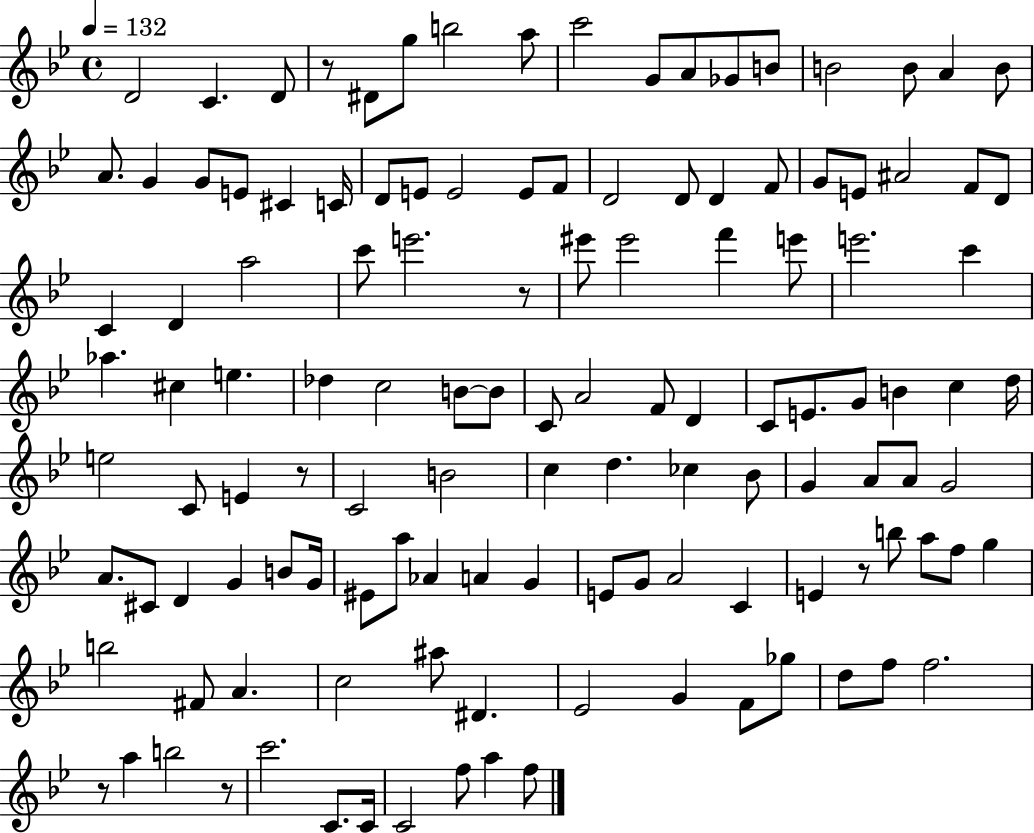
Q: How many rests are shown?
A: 6